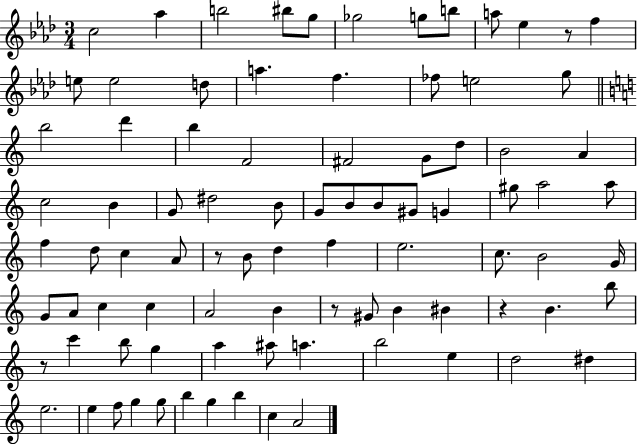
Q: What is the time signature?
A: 3/4